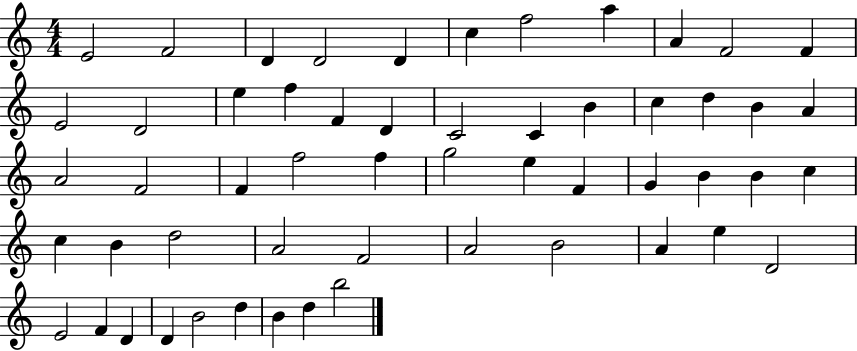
E4/h F4/h D4/q D4/h D4/q C5/q F5/h A5/q A4/q F4/h F4/q E4/h D4/h E5/q F5/q F4/q D4/q C4/h C4/q B4/q C5/q D5/q B4/q A4/q A4/h F4/h F4/q F5/h F5/q G5/h E5/q F4/q G4/q B4/q B4/q C5/q C5/q B4/q D5/h A4/h F4/h A4/h B4/h A4/q E5/q D4/h E4/h F4/q D4/q D4/q B4/h D5/q B4/q D5/q B5/h